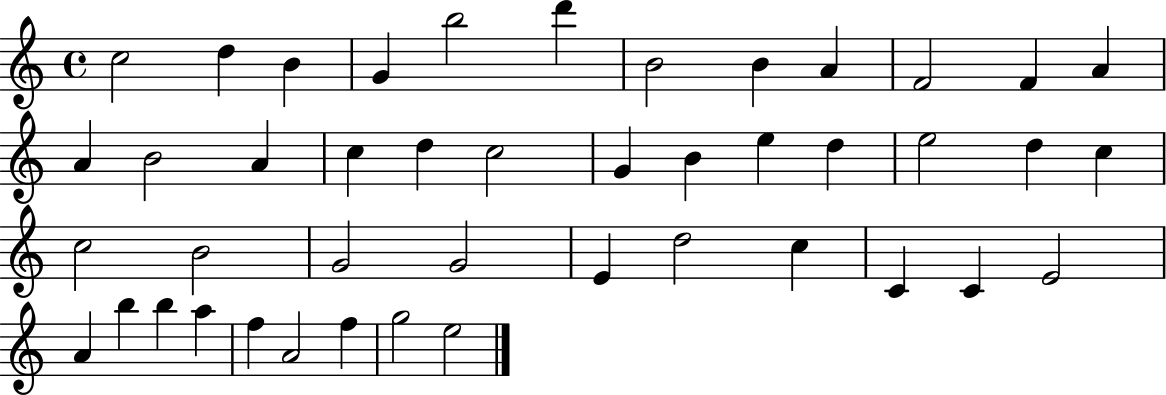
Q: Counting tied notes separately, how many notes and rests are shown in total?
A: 44